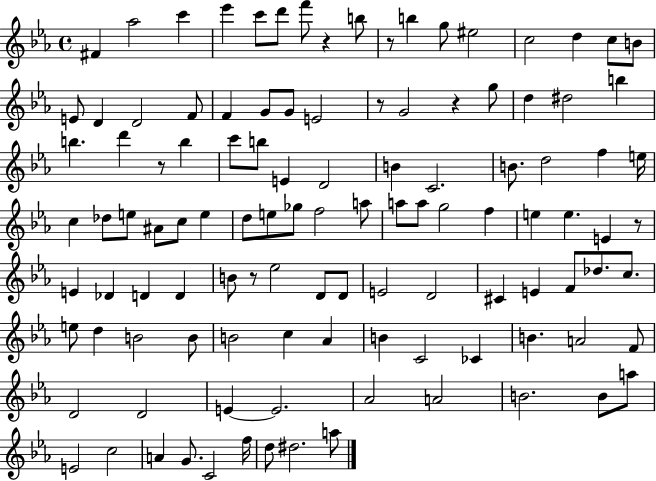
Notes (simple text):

F#4/q Ab5/h C6/q Eb6/q C6/e D6/e F6/e R/q B5/e R/e B5/q G5/e E#5/h C5/h D5/q C5/e B4/e E4/e D4/q D4/h F4/e F4/q G4/e G4/e E4/h R/e G4/h R/q G5/e D5/q D#5/h B5/q B5/q. D6/q R/e B5/q C6/e B5/e E4/q D4/h B4/q C4/h. B4/e. D5/h F5/q E5/s C5/q Db5/e E5/e A#4/e C5/e E5/q D5/e E5/e Gb5/e F5/h A5/e A5/e A5/e G5/h F5/q E5/q E5/q. E4/q R/e E4/q Db4/q D4/q D4/q B4/e R/e Eb5/h D4/e D4/e E4/h D4/h C#4/q E4/q F4/e Db5/e. C5/e. E5/e D5/q B4/h B4/e B4/h C5/q Ab4/q B4/q C4/h Cb4/q B4/q. A4/h F4/e D4/h D4/h E4/q E4/h. Ab4/h A4/h B4/h. B4/e A5/e E4/h C5/h A4/q G4/e. C4/h F5/s D5/e D#5/h. A5/e